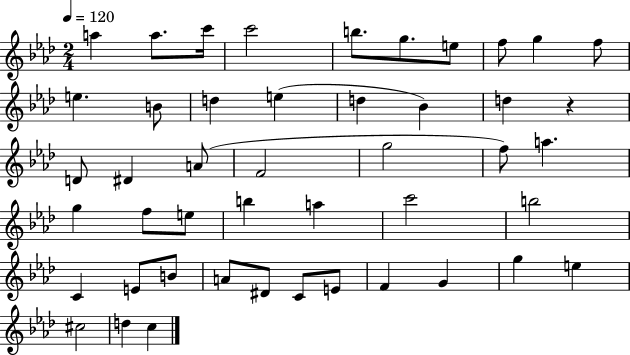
{
  \clef treble
  \numericTimeSignature
  \time 2/4
  \key aes \major
  \tempo 4 = 120
  a''4 a''8. c'''16 | c'''2 | b''8. g''8. e''8 | f''8 g''4 f''8 | \break e''4. b'8 | d''4 e''4( | d''4 bes'4) | d''4 r4 | \break d'8 dis'4 a'8( | f'2 | g''2 | f''8) a''4. | \break g''4 f''8 e''8 | b''4 a''4 | c'''2 | b''2 | \break c'4 e'8 b'8 | a'8 dis'8 c'8 e'8 | f'4 g'4 | g''4 e''4 | \break cis''2 | d''4 c''4 | \bar "|."
}